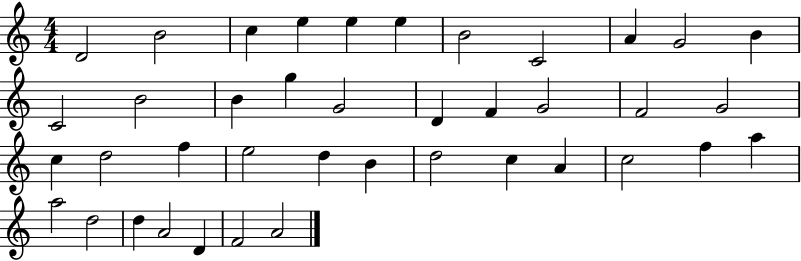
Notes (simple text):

D4/h B4/h C5/q E5/q E5/q E5/q B4/h C4/h A4/q G4/h B4/q C4/h B4/h B4/q G5/q G4/h D4/q F4/q G4/h F4/h G4/h C5/q D5/h F5/q E5/h D5/q B4/q D5/h C5/q A4/q C5/h F5/q A5/q A5/h D5/h D5/q A4/h D4/q F4/h A4/h